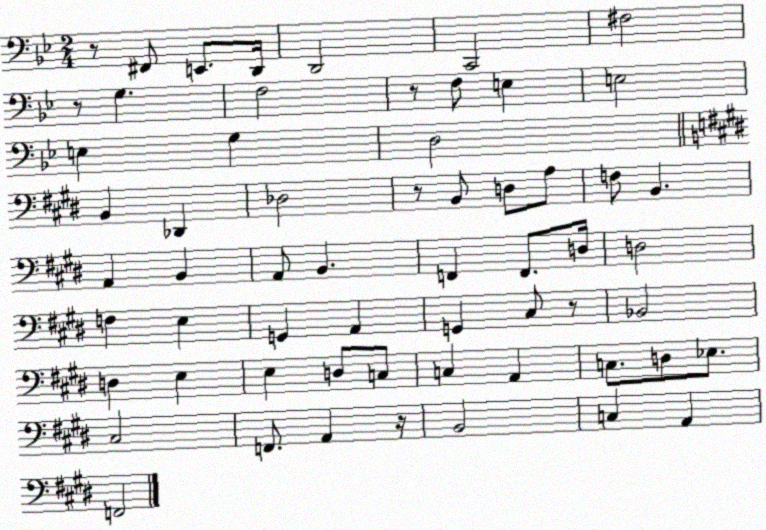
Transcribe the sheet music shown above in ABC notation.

X:1
T:
M:2/4
L:1/8
K:Bb clef=bass
z ^F,, =E,,3/2 D,,/2 | D,,4 | C,,4 | ^F,4 |
z G,3 | F,4 | z F, =E,2 | =E,4 |
=E,2 G,2 | D,4 ||
K:E clef=bass
B,,2 _D,,2 | _D,4 | z B,, =D, A, | =F, B,,3 |
A,,2 B,,2 | A,, B,,3 | =F,,2 =F,,3/2 =D,/2 | =D,4 |
=F,2 E,2 | =G,,2 A,,2 | =G,,2 C, z | _B,,4 |
=D,2 E,2 | E,2 =D, =C, | =C,2 A,,2 | =C,3/2 =D, _E,3/2 |
C,4 | =F,,3/2 A,,2 z/2 | B,,4 | =C,2 A,,2 |
=F,,4 |]